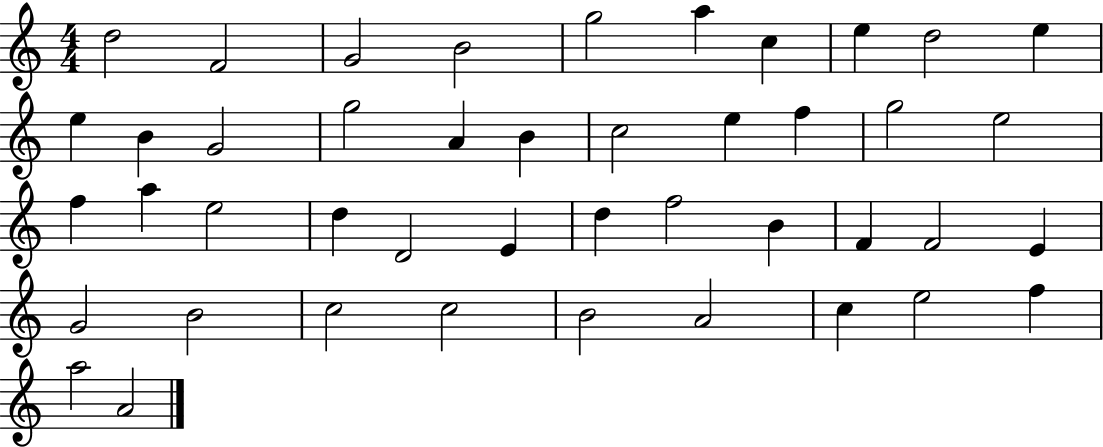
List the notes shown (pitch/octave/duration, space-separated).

D5/h F4/h G4/h B4/h G5/h A5/q C5/q E5/q D5/h E5/q E5/q B4/q G4/h G5/h A4/q B4/q C5/h E5/q F5/q G5/h E5/h F5/q A5/q E5/h D5/q D4/h E4/q D5/q F5/h B4/q F4/q F4/h E4/q G4/h B4/h C5/h C5/h B4/h A4/h C5/q E5/h F5/q A5/h A4/h